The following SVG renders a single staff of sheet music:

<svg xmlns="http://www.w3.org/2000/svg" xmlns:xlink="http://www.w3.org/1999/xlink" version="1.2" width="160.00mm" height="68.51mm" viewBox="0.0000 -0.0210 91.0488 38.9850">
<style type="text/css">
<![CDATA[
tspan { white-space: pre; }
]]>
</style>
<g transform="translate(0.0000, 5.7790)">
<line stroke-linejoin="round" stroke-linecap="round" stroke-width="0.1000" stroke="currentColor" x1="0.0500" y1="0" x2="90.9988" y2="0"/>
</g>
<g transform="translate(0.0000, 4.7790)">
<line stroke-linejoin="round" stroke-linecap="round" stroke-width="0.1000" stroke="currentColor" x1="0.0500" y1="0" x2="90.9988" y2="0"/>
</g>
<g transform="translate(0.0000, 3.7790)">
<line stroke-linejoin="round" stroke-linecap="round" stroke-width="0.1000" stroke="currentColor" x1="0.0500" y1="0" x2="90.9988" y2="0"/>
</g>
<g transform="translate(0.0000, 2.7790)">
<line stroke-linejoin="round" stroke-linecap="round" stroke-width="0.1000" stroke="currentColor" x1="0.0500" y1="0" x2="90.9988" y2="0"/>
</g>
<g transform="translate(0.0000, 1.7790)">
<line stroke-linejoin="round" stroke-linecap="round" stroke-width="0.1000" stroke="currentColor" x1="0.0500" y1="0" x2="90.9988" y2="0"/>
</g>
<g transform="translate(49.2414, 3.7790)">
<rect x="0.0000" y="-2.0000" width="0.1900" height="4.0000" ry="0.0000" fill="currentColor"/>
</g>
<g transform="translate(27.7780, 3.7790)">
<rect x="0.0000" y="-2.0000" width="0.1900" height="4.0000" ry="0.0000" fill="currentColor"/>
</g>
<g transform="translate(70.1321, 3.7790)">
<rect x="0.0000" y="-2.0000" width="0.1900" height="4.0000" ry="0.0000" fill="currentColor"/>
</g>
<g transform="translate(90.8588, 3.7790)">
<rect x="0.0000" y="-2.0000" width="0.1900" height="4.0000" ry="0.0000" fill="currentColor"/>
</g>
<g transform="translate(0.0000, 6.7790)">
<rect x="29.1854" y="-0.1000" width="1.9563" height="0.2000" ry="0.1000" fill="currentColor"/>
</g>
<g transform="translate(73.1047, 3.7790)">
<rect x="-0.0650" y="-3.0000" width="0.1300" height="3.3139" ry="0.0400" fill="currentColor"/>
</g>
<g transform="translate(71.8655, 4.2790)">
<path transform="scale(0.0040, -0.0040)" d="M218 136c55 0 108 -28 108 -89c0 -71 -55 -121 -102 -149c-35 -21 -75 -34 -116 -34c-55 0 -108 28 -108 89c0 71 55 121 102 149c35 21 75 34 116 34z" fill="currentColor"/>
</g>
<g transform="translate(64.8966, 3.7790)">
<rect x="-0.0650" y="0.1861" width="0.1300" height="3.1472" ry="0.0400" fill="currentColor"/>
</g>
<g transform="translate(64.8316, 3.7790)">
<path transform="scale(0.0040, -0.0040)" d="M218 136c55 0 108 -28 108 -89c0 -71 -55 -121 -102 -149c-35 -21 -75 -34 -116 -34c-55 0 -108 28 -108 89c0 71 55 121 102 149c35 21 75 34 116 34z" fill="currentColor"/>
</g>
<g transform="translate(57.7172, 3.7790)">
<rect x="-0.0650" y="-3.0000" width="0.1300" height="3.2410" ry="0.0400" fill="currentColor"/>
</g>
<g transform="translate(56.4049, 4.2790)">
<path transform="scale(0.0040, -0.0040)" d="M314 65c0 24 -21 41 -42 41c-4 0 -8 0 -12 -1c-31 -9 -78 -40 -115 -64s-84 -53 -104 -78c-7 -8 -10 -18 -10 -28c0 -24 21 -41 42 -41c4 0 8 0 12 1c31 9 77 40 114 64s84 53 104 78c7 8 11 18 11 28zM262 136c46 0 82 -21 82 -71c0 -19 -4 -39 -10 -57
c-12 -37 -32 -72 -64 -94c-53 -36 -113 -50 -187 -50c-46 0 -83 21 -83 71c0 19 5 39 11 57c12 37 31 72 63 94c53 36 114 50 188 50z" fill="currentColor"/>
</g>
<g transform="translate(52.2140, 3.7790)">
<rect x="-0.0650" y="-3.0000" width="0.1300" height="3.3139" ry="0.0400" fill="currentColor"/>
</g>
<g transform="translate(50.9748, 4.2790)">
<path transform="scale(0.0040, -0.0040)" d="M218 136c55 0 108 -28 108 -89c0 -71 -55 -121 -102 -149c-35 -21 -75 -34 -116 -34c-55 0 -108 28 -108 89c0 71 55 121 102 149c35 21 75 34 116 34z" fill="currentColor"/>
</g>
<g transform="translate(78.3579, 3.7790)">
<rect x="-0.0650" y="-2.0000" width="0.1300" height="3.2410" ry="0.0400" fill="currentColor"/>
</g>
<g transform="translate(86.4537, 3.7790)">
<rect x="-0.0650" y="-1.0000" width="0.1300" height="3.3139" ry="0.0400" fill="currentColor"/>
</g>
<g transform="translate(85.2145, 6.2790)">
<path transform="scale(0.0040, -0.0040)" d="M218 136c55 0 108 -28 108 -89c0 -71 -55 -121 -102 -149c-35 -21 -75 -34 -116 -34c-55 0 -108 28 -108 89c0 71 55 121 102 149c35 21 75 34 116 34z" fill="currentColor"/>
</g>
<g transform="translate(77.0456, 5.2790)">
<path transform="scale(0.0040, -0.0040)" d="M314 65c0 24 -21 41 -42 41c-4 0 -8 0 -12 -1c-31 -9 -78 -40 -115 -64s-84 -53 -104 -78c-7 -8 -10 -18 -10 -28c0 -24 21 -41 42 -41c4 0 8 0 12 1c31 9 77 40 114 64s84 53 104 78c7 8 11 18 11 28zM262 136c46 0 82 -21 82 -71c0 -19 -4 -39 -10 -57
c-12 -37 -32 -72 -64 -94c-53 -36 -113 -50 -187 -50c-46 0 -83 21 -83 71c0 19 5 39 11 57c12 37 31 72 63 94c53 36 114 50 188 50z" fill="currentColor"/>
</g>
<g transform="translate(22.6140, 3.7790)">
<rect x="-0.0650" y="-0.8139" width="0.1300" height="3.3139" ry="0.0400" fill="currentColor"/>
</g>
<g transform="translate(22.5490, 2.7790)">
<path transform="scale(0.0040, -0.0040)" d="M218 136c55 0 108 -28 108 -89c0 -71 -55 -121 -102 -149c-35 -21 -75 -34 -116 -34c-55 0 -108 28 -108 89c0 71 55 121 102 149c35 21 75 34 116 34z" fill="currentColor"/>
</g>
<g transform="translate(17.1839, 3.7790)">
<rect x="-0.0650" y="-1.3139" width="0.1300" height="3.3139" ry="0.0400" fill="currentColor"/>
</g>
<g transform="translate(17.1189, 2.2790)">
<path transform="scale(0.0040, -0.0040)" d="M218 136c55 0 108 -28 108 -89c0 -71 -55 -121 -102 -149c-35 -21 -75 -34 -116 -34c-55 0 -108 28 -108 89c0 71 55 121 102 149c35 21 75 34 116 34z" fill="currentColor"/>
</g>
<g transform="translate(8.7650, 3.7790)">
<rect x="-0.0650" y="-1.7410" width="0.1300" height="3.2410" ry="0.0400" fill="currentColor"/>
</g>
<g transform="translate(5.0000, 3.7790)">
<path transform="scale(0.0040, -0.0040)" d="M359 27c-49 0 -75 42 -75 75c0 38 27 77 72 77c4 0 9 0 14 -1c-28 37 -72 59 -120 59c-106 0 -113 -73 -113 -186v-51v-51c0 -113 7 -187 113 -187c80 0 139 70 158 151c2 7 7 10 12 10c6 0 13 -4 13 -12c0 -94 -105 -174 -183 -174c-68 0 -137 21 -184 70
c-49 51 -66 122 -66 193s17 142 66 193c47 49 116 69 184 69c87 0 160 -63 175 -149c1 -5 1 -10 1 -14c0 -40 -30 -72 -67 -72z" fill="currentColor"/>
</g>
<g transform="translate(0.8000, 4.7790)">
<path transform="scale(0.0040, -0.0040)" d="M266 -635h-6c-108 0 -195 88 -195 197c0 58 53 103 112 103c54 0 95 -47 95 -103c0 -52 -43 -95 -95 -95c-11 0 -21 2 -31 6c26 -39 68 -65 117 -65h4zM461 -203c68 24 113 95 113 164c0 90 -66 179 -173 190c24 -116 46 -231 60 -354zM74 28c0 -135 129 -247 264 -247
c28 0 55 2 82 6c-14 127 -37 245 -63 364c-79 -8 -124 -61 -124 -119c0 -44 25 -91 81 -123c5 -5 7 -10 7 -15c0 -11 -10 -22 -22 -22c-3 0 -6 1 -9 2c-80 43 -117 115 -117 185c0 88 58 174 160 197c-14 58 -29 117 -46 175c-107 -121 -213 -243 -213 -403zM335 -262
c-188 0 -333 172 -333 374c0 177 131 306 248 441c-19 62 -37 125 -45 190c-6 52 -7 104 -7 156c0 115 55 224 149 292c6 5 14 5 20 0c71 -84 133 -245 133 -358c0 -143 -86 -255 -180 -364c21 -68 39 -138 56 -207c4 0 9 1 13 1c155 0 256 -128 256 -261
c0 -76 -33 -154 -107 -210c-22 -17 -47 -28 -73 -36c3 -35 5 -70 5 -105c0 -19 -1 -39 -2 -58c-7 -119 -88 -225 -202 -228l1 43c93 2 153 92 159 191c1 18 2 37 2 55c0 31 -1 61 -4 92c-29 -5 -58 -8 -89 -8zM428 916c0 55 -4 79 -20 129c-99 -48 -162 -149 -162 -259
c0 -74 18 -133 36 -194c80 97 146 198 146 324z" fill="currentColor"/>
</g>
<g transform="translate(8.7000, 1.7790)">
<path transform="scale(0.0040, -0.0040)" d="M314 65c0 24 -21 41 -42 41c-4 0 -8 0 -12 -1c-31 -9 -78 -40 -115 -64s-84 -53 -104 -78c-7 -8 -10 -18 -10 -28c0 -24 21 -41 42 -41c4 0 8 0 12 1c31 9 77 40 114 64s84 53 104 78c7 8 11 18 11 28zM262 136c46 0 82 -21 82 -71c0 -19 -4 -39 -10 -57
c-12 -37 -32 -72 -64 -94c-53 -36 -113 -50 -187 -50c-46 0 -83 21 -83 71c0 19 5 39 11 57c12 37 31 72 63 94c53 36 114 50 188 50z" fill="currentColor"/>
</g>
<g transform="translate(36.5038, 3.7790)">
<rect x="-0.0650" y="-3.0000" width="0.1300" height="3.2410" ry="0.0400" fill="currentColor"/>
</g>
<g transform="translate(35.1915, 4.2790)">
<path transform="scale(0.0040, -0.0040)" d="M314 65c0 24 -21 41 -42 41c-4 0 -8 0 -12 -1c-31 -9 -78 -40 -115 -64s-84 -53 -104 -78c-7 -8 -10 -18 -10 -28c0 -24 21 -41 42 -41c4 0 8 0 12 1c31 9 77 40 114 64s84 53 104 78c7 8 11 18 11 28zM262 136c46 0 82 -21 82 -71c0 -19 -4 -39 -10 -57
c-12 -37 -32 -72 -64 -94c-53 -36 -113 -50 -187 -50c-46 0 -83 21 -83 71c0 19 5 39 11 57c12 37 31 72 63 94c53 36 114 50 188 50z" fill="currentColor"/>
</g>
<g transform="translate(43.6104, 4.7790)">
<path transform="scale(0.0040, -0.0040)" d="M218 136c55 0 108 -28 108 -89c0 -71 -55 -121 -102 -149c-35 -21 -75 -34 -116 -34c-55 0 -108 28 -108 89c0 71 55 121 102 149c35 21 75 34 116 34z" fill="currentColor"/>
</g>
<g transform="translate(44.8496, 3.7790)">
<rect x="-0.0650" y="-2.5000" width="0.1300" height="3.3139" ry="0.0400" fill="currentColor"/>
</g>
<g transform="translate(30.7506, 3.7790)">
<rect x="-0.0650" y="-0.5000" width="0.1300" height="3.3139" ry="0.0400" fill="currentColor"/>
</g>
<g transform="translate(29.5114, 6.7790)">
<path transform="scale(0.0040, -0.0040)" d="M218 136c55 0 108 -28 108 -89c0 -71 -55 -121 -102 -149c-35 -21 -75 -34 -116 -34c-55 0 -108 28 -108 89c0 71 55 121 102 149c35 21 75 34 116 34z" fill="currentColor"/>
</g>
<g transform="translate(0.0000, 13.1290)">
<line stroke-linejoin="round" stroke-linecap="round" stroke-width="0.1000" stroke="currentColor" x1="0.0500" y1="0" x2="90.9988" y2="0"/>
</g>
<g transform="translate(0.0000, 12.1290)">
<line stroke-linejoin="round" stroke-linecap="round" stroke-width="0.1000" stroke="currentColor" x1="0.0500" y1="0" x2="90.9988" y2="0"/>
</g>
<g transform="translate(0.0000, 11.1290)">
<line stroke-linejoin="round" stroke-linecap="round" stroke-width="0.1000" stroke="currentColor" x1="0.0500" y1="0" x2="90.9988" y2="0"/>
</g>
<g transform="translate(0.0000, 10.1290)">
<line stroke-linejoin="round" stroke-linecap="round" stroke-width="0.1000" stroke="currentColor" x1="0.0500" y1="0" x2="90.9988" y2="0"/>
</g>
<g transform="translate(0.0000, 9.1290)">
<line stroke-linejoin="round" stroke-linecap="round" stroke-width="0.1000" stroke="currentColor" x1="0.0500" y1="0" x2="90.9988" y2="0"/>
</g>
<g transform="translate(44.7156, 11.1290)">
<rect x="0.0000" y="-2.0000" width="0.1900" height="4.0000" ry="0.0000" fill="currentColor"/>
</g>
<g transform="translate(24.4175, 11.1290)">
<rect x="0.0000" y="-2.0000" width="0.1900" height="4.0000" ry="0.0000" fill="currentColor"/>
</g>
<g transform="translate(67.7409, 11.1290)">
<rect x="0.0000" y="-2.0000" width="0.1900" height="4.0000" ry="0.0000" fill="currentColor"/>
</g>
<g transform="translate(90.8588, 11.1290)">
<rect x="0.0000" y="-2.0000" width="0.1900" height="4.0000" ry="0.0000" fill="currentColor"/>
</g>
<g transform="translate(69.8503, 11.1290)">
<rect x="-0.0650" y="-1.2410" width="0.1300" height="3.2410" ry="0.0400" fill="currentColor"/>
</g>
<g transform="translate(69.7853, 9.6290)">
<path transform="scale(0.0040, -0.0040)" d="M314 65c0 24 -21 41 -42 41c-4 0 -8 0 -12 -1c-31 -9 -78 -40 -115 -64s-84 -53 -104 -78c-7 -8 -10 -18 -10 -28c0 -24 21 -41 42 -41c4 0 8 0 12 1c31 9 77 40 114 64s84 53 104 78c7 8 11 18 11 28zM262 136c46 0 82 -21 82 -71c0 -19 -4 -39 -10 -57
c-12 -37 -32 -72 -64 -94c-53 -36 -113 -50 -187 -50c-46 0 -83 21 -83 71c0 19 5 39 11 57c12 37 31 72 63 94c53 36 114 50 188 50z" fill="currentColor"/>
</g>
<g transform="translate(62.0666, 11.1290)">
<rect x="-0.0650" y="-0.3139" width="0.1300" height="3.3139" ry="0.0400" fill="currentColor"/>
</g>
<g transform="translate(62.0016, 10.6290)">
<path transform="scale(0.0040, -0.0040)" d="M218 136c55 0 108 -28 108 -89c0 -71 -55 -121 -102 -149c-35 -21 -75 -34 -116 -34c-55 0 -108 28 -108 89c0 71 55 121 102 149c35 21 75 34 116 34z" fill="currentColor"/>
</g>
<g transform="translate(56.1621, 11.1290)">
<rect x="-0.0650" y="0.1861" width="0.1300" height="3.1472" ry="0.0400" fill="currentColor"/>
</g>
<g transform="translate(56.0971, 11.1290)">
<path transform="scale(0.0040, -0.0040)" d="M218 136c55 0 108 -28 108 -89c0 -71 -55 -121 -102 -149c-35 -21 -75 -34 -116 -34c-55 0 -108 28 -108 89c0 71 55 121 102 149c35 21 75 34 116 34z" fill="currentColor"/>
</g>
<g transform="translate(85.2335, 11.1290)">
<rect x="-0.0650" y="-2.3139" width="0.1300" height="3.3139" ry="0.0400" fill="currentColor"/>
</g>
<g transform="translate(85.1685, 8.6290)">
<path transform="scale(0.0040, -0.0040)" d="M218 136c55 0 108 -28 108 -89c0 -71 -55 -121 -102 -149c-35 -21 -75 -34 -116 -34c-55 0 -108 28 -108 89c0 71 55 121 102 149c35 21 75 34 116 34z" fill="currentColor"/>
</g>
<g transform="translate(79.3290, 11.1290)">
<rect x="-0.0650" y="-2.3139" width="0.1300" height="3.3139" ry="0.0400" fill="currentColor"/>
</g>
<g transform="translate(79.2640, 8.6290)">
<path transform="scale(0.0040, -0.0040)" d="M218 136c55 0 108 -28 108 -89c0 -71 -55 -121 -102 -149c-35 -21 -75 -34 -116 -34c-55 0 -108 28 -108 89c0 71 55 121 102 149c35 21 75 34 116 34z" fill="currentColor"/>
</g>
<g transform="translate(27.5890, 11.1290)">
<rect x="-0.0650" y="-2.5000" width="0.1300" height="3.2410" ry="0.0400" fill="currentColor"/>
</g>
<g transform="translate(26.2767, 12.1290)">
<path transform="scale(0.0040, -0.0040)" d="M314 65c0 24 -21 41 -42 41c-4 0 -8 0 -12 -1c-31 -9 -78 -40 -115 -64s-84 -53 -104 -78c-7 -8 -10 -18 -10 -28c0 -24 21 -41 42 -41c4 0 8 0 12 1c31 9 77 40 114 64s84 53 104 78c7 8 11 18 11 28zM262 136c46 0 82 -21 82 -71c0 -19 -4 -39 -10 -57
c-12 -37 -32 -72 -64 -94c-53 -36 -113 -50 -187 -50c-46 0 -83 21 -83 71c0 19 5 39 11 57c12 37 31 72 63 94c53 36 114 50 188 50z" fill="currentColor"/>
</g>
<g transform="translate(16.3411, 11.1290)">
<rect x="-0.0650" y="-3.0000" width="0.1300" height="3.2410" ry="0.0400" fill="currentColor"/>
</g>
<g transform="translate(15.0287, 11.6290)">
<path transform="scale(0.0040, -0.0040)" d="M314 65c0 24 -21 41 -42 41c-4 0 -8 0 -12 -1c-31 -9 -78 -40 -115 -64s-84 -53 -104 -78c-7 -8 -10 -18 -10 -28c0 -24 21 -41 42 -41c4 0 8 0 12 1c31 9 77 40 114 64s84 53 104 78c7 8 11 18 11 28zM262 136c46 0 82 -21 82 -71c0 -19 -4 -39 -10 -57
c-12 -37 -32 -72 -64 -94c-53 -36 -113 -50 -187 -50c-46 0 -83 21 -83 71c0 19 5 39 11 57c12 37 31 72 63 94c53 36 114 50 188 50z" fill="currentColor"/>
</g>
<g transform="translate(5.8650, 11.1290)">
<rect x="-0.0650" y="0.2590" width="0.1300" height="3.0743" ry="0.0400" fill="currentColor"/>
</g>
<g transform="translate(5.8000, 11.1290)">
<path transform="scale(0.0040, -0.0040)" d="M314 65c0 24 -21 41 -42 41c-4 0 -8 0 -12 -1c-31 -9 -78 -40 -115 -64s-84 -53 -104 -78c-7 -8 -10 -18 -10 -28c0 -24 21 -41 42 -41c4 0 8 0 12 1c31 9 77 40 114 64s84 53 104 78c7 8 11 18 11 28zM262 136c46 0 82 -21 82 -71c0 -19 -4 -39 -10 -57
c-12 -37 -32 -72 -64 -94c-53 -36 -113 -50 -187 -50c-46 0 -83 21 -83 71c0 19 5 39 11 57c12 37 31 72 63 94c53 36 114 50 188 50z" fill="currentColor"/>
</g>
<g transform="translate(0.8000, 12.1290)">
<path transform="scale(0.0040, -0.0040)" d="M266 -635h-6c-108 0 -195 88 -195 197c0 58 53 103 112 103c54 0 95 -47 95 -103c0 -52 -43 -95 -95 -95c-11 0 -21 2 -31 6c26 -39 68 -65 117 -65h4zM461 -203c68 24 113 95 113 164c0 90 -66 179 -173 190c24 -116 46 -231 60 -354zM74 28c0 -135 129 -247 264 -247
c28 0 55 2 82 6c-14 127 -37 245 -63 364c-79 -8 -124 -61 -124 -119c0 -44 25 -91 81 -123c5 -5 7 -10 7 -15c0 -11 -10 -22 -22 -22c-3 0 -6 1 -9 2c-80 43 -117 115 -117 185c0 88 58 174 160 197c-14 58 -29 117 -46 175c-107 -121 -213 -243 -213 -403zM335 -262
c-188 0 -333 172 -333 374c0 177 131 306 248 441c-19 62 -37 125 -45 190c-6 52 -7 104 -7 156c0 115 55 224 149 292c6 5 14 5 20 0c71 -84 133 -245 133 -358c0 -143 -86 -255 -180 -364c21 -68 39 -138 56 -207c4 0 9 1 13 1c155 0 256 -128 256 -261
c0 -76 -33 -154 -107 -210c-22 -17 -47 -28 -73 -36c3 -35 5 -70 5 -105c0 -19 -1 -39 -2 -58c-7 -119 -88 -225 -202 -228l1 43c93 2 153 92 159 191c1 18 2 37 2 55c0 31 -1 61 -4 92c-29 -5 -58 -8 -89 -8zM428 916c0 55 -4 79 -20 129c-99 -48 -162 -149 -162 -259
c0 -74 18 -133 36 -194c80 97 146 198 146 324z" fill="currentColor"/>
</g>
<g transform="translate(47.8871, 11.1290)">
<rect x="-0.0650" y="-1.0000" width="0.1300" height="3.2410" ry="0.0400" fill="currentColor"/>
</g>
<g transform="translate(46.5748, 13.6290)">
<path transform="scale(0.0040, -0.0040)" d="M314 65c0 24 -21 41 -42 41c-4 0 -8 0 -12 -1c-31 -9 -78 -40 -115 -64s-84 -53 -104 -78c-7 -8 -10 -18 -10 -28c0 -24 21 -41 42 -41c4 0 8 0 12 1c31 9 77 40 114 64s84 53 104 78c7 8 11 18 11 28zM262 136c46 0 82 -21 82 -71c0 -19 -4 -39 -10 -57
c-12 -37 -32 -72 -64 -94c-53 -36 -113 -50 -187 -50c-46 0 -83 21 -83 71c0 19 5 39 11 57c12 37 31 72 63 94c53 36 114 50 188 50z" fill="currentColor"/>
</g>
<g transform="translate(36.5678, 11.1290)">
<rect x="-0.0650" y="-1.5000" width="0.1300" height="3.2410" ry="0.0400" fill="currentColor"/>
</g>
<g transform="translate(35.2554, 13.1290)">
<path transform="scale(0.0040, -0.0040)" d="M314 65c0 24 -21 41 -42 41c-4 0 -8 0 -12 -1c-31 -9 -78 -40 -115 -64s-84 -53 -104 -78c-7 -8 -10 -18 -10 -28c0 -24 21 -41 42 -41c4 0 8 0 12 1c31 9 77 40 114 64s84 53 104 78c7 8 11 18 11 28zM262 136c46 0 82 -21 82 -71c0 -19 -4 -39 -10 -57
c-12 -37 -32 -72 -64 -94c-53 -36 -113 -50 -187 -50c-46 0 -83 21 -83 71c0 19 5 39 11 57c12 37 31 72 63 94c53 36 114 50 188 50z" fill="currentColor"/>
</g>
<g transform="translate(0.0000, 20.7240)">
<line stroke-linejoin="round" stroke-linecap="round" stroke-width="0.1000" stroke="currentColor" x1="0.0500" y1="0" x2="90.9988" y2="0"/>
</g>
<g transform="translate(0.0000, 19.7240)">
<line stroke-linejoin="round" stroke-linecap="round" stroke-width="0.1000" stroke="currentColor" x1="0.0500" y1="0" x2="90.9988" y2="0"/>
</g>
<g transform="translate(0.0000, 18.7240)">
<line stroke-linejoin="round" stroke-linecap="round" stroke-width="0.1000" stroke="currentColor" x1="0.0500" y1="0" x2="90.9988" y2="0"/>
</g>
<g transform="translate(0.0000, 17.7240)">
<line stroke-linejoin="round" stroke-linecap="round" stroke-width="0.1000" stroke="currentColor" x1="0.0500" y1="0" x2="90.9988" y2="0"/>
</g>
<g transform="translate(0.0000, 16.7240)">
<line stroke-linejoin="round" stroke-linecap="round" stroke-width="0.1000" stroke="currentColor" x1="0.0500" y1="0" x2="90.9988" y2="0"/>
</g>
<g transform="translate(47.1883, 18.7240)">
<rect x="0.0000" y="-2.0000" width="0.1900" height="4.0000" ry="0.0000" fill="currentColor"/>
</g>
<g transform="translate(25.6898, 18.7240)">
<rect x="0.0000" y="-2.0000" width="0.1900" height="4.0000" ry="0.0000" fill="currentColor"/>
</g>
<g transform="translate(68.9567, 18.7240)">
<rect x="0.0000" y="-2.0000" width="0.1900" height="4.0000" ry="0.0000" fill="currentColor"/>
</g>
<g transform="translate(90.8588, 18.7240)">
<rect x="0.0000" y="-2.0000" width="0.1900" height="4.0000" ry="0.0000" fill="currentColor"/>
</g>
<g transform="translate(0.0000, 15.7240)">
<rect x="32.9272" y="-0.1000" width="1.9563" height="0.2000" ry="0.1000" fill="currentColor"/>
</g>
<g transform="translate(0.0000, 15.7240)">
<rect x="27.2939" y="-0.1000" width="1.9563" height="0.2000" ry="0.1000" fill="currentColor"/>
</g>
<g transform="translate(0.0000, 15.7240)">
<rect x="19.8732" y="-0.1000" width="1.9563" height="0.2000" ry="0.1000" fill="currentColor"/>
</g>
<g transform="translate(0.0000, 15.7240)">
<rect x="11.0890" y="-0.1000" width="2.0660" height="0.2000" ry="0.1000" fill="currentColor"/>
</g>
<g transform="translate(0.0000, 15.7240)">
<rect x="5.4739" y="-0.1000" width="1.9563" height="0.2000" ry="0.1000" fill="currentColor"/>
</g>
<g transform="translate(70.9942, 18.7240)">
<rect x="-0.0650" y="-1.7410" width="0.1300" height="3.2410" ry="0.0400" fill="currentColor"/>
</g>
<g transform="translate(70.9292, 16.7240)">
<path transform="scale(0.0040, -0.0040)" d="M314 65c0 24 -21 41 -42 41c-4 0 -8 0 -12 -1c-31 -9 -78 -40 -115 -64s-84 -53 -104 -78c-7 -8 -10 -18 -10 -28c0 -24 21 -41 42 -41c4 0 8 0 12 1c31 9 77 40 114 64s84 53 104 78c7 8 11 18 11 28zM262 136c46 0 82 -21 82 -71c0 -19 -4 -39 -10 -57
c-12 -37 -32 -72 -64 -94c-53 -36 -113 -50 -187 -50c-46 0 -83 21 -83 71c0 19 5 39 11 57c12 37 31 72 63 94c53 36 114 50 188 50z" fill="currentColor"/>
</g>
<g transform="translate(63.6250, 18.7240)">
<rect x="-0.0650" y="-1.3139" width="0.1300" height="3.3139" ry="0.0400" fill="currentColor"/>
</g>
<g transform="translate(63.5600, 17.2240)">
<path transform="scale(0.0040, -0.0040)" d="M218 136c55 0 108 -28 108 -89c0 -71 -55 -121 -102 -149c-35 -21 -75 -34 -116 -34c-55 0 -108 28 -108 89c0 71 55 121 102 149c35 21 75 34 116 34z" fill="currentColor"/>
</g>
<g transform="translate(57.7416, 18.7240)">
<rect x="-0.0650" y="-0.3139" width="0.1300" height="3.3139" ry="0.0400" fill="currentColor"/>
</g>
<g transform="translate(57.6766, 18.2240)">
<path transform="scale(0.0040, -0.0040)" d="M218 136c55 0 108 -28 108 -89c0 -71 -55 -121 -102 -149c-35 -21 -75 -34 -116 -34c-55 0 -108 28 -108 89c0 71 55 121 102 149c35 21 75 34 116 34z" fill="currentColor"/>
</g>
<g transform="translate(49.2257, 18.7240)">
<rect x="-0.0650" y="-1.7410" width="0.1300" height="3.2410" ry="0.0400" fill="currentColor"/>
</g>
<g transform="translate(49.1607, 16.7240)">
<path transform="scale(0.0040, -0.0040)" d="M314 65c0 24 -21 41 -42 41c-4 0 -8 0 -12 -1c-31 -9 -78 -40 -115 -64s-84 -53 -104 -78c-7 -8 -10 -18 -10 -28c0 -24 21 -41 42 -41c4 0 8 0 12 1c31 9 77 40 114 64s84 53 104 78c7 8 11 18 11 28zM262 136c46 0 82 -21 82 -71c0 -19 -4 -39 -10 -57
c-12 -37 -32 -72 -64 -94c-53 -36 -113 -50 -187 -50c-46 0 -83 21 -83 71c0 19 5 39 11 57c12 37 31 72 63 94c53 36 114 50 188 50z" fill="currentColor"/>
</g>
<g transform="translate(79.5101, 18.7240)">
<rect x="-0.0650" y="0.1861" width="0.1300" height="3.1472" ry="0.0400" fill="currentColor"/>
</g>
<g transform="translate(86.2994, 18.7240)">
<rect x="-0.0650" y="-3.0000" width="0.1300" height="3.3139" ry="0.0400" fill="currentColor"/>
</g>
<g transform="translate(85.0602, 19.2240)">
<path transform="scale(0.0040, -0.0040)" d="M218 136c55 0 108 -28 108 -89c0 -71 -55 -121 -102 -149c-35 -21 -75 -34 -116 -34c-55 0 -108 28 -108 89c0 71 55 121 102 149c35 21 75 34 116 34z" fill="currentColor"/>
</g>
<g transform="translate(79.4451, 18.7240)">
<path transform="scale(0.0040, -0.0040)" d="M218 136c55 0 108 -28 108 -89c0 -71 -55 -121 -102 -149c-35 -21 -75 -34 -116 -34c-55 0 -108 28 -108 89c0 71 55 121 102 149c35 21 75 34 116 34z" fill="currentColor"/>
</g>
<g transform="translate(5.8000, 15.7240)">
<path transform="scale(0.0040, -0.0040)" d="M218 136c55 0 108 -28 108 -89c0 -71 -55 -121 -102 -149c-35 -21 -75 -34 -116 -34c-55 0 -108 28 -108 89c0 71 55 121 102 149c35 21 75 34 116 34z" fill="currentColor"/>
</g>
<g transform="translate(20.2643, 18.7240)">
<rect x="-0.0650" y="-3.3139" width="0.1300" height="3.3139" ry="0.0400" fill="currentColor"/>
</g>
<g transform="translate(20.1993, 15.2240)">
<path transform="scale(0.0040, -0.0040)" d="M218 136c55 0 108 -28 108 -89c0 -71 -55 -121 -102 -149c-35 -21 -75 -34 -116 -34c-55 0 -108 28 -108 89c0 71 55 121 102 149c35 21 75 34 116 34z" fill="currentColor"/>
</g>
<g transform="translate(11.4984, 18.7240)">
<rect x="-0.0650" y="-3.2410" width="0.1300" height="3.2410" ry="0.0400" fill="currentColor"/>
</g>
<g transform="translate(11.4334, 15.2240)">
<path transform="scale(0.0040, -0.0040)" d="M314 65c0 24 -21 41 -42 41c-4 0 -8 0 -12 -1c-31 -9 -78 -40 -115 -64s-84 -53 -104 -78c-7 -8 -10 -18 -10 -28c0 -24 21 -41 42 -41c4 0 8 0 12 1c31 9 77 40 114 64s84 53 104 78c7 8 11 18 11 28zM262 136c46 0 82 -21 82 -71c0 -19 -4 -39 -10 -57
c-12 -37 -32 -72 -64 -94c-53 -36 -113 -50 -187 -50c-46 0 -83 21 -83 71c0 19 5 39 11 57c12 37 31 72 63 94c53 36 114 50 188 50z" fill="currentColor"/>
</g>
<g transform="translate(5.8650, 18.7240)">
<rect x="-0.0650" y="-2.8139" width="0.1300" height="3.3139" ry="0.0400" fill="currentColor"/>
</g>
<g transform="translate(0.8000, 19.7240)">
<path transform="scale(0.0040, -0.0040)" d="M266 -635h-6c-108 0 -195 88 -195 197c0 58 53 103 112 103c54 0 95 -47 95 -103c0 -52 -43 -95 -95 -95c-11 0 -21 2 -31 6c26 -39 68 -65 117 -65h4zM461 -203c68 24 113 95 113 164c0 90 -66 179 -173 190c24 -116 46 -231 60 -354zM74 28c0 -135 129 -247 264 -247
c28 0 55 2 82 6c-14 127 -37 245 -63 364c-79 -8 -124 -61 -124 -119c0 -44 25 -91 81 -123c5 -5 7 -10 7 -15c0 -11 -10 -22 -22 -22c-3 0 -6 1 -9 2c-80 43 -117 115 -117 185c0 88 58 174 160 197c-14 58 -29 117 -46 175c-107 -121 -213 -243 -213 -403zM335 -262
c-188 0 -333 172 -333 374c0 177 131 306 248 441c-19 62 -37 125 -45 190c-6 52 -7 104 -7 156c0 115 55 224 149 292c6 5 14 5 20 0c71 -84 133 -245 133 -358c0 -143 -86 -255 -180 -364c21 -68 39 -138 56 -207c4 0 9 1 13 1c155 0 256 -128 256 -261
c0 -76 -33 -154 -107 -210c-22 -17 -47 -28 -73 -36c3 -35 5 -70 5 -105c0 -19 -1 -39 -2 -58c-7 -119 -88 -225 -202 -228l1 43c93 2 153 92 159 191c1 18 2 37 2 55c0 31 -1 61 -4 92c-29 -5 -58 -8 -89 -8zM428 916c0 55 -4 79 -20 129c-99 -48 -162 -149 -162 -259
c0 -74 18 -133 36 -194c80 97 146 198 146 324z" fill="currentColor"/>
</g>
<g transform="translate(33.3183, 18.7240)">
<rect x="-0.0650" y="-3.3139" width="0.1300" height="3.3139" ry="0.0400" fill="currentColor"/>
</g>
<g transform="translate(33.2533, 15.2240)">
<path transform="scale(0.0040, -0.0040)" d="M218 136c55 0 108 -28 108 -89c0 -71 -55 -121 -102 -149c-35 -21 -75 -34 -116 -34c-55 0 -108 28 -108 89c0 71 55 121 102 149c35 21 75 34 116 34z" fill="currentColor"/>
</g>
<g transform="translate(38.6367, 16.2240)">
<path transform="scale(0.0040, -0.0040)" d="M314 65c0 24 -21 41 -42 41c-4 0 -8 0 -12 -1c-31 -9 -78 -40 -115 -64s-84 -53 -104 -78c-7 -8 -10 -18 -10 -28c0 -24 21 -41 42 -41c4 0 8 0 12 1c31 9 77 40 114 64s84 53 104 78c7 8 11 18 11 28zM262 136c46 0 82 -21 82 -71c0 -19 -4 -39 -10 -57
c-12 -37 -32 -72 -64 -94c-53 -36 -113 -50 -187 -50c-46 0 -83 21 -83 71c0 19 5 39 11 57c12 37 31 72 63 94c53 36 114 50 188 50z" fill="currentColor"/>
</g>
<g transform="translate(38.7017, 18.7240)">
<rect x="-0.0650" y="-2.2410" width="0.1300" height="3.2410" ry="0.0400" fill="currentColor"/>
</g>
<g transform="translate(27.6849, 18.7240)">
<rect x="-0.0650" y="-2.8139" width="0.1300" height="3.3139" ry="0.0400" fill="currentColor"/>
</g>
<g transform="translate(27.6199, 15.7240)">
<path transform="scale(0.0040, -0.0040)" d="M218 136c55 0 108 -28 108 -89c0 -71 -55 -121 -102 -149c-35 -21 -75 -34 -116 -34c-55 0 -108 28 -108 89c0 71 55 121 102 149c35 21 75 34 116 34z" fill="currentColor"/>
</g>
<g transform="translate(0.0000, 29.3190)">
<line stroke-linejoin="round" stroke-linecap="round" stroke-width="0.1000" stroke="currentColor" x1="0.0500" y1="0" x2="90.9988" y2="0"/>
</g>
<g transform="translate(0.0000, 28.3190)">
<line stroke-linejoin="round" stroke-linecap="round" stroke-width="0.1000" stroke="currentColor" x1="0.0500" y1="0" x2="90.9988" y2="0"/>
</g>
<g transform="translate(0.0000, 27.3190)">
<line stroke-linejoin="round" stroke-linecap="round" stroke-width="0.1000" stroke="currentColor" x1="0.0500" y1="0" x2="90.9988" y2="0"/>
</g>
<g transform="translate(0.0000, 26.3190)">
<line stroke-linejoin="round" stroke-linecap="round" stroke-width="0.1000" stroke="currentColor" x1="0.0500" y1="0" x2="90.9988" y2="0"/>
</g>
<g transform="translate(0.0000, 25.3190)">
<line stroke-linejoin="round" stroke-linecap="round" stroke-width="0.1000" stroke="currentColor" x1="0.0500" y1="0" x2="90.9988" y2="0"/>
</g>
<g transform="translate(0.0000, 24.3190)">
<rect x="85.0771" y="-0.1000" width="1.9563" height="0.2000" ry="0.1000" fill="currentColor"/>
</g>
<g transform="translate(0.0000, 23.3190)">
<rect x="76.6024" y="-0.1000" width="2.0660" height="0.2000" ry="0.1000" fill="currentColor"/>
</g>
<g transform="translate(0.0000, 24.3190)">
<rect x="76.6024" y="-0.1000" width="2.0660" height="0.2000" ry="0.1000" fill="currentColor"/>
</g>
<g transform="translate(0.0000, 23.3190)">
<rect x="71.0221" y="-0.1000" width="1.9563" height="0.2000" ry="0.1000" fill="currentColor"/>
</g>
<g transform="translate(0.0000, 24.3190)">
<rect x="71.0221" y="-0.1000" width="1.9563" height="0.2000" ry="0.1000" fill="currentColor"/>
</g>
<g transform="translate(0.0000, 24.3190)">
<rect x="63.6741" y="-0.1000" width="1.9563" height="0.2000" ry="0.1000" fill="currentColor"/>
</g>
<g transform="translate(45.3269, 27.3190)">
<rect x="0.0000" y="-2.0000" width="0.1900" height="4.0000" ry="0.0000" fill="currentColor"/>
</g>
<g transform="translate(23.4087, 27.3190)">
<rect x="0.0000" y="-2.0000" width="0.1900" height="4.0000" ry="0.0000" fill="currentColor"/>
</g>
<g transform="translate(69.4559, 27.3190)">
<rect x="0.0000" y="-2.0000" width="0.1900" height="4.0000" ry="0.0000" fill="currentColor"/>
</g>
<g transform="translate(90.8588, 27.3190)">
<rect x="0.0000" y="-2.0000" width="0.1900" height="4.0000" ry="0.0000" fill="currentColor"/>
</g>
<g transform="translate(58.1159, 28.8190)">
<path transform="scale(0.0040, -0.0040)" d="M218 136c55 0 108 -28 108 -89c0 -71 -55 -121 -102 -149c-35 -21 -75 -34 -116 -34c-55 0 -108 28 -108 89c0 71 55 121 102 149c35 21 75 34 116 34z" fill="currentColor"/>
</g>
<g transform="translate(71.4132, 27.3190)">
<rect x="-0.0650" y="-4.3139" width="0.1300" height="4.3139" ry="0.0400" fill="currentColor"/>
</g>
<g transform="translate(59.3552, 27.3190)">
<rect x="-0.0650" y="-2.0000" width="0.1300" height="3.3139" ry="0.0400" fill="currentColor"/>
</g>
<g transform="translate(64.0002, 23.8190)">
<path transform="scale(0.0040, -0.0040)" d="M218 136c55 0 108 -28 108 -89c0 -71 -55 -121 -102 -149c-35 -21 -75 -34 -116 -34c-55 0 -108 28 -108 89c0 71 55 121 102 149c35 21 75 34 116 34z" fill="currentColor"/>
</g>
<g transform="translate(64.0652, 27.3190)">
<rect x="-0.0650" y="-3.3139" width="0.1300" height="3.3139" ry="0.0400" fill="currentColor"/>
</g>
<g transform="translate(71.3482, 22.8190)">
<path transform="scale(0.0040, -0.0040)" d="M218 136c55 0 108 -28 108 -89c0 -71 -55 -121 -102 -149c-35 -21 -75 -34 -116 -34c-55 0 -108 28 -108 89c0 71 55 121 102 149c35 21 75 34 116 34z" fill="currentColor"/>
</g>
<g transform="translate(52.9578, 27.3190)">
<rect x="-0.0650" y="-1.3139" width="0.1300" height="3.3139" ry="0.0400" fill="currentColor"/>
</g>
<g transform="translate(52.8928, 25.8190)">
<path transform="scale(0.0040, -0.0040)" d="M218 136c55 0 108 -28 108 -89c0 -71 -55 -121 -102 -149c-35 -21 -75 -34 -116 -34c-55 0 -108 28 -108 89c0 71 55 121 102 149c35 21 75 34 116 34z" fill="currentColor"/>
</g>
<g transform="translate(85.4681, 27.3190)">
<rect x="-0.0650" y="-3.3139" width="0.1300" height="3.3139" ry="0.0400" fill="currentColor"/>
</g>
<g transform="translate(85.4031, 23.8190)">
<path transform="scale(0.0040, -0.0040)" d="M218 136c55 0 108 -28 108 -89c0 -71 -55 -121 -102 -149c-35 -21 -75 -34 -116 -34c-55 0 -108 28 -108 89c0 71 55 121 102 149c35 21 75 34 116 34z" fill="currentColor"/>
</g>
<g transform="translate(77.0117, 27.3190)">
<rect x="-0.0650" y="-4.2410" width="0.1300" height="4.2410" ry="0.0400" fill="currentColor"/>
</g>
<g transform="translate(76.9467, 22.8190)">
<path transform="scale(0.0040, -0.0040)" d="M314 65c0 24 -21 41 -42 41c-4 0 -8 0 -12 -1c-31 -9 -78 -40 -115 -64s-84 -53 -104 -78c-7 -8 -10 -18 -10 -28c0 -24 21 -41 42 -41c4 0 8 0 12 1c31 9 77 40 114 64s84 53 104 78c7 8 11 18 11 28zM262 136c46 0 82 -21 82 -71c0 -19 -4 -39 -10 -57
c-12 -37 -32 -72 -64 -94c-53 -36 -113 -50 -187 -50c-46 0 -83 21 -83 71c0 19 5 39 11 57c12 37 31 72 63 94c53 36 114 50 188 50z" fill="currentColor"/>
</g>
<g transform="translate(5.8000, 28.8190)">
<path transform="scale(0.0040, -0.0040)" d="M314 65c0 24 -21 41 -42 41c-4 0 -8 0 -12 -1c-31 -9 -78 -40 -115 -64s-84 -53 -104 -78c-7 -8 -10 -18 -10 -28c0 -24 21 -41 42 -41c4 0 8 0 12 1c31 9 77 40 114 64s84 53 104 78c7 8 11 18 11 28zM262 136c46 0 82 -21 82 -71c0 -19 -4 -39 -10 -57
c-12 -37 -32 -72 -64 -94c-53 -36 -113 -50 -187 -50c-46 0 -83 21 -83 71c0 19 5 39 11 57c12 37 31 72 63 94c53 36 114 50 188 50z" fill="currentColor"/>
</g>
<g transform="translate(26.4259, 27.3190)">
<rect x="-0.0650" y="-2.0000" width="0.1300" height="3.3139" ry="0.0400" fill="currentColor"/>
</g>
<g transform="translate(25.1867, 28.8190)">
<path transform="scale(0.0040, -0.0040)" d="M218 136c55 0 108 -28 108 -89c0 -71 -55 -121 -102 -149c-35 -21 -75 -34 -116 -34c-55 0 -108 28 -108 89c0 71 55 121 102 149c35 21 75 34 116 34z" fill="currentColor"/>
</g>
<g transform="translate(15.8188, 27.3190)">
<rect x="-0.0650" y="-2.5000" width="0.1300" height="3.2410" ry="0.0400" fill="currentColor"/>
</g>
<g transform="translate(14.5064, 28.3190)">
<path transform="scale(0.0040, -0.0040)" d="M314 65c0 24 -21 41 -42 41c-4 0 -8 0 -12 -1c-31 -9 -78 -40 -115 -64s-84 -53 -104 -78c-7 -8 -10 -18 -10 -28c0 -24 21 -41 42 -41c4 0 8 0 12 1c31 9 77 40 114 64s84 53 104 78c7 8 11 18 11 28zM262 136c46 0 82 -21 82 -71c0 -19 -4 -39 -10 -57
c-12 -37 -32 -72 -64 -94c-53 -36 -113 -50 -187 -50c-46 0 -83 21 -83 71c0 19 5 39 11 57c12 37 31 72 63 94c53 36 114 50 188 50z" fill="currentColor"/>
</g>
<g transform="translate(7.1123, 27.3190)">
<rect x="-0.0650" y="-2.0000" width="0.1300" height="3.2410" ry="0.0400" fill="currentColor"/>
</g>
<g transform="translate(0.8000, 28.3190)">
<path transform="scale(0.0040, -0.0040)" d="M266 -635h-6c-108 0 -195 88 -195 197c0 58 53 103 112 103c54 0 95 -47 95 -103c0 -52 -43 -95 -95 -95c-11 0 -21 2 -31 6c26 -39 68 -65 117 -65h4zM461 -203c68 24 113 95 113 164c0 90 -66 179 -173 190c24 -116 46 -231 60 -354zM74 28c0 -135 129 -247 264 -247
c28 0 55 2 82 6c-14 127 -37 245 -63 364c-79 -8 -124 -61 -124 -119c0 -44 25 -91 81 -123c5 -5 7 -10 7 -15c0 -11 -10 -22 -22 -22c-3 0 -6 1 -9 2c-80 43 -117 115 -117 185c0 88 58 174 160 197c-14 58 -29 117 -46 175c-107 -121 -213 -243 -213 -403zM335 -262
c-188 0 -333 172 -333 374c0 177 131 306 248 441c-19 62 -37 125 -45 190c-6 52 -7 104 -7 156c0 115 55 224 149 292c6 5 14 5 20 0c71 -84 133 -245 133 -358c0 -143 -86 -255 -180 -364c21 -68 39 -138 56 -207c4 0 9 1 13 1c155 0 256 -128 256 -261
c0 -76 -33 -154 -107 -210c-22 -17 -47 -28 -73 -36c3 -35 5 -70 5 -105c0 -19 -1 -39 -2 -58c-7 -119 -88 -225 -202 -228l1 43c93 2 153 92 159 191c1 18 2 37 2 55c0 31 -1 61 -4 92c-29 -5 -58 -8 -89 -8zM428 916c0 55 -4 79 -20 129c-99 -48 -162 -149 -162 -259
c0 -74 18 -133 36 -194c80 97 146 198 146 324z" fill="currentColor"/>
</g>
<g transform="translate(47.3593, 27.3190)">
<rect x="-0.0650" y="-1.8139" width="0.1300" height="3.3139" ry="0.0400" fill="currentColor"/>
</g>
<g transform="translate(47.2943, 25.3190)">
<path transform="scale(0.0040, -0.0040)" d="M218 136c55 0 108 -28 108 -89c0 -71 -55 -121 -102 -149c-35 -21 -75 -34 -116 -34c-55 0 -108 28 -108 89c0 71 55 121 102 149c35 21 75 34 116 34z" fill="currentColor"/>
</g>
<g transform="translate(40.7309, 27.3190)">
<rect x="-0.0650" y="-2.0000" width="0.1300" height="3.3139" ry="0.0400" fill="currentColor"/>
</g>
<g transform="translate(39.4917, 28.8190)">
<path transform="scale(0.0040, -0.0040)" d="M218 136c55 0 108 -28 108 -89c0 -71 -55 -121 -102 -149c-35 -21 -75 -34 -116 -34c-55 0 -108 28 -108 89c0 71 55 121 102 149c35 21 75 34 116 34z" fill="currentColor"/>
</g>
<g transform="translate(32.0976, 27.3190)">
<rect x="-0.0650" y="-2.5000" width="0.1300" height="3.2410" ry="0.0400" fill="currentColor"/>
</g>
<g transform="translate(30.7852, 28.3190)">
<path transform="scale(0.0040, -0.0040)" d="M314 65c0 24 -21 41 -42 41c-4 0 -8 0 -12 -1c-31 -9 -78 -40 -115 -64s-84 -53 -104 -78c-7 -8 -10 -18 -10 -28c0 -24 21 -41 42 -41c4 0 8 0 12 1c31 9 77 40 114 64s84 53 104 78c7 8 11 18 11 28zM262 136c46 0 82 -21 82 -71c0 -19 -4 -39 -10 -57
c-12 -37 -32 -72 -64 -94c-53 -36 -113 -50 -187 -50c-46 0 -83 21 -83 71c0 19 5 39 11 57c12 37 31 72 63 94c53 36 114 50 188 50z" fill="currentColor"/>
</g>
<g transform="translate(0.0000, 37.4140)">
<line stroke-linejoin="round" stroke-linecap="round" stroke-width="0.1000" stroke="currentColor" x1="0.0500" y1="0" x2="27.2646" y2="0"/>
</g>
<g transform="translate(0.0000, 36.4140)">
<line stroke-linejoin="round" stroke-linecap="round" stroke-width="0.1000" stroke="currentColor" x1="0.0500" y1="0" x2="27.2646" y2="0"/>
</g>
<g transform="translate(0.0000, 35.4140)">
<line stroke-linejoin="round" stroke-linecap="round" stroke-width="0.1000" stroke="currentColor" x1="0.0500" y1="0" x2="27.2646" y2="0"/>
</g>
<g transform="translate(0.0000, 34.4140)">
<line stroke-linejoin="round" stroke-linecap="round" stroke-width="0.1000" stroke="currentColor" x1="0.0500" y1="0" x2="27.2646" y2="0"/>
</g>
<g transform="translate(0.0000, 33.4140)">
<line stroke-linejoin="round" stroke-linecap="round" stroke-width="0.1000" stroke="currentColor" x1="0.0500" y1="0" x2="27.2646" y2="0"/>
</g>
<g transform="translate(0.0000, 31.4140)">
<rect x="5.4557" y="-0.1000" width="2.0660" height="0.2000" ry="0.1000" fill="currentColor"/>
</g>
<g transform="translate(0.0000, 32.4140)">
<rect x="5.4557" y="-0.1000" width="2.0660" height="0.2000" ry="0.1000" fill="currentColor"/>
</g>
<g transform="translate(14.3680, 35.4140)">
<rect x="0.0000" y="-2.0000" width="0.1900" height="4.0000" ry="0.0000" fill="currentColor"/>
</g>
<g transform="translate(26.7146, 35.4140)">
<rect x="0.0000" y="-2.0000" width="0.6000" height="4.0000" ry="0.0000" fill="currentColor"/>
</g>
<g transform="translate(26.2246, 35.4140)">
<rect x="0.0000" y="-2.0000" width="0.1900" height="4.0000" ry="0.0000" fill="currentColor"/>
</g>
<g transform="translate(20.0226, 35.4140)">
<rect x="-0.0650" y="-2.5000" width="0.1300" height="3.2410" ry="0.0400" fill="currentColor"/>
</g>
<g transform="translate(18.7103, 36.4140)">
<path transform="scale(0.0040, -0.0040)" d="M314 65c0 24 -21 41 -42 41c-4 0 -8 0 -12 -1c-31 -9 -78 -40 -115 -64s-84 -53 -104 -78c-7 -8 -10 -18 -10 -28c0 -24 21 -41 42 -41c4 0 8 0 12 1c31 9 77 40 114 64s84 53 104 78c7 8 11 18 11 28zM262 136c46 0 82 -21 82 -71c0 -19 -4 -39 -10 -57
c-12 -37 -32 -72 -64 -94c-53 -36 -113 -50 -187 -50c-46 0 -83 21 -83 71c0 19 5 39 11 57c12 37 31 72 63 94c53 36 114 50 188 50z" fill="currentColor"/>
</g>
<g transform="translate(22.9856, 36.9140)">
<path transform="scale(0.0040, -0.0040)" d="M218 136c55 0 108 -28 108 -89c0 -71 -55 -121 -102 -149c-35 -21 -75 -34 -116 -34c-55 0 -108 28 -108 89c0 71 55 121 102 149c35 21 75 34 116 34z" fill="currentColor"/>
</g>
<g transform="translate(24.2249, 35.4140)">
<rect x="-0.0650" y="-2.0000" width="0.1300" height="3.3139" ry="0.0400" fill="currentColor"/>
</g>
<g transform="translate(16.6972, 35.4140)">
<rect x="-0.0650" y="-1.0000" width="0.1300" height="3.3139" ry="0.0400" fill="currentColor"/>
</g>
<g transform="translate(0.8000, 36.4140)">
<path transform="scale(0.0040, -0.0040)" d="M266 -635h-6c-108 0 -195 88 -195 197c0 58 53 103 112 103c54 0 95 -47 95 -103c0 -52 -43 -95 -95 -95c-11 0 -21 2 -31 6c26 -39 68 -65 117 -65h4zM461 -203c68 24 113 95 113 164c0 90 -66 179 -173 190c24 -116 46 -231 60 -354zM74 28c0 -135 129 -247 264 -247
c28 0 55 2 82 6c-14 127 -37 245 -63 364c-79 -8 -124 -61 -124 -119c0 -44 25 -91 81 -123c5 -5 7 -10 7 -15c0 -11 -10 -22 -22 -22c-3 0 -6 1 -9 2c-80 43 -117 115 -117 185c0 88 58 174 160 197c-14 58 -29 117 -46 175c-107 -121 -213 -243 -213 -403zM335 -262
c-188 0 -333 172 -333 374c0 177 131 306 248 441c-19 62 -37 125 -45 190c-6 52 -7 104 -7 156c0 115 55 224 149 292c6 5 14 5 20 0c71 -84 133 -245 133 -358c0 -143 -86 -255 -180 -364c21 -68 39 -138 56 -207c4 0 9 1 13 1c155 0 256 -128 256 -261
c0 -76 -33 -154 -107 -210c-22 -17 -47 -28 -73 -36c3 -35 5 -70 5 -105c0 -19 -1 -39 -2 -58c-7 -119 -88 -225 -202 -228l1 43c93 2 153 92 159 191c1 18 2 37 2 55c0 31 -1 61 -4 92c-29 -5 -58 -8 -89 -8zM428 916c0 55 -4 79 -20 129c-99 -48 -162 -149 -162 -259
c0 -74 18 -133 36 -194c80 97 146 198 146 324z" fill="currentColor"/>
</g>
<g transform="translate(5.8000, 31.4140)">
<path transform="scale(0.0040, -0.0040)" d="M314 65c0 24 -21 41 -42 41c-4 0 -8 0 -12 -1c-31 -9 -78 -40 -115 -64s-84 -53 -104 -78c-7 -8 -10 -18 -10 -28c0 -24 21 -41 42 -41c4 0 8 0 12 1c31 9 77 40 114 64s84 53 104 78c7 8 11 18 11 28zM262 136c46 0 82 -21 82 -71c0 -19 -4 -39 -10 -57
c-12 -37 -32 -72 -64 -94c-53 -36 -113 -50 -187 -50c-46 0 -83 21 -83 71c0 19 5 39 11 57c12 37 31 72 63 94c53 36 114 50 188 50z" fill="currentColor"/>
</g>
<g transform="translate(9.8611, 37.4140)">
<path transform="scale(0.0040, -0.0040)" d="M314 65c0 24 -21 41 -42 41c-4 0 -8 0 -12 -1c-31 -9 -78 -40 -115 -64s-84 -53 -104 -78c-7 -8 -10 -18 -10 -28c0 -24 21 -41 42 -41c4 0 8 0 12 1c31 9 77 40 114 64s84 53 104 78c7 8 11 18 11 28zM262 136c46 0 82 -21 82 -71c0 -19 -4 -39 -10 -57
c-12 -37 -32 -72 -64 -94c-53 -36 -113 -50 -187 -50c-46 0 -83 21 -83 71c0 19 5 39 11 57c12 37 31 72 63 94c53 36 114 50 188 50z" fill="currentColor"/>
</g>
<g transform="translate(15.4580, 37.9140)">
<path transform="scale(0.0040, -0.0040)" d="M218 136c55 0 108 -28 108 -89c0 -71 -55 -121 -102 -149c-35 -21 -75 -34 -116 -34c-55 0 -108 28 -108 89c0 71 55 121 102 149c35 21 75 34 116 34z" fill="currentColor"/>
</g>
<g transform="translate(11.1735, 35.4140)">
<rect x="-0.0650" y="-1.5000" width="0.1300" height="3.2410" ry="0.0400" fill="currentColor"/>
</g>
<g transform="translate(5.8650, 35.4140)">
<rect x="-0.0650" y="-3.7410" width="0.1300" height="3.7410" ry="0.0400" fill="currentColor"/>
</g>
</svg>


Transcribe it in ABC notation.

X:1
T:
M:C
L:1/8
K:C
f4 e2 d2 | C2 A4 G2 | A2 A4 B2 | A2 F4 D2 |
B4 A4 | G4 E4 | D4 B2 c2 | e4 g2 g2 |
a2 b4 b2 | a2 b2 g4 | f4 c2 e2 | f4 B2 A2 |
F4 G4 | F2 G4 F2 | f2 e2 F2 b2 | d'2 d'4 b2 |
c'4 E4 | D2 G4 F2 |]